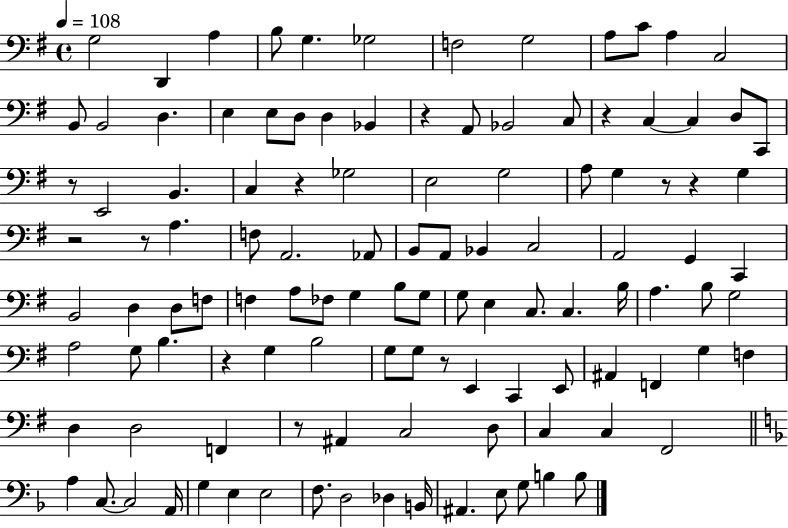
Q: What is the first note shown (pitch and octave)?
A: G3